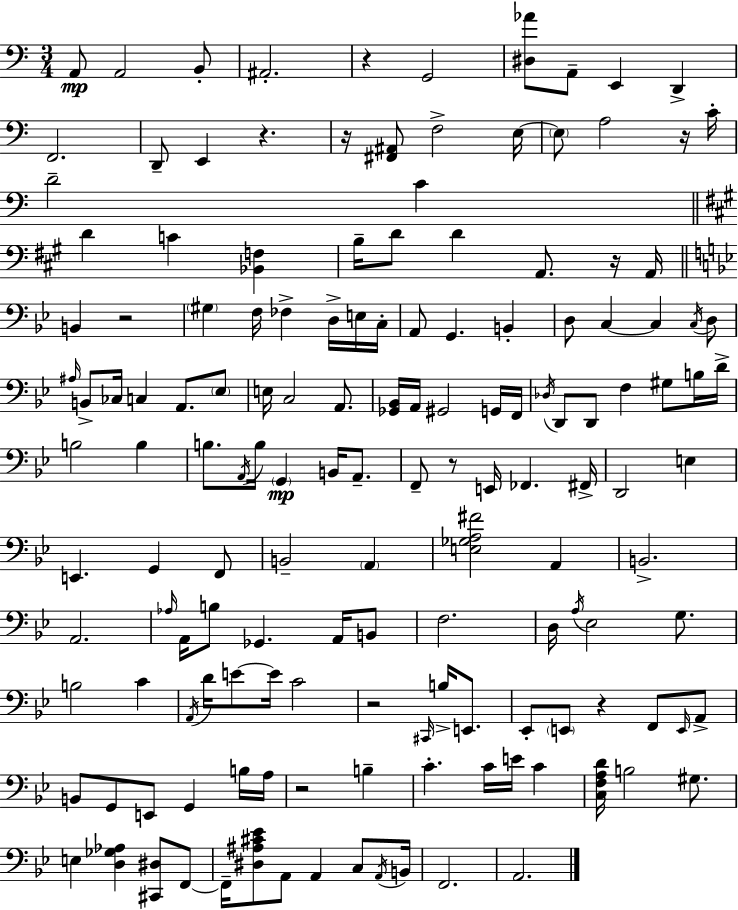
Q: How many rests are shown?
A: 10